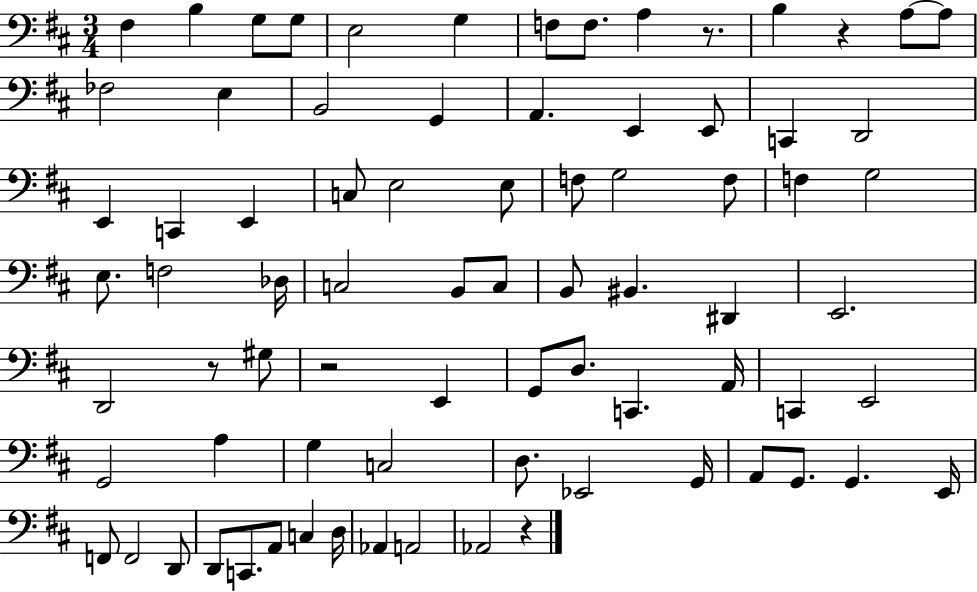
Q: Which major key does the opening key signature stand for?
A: D major